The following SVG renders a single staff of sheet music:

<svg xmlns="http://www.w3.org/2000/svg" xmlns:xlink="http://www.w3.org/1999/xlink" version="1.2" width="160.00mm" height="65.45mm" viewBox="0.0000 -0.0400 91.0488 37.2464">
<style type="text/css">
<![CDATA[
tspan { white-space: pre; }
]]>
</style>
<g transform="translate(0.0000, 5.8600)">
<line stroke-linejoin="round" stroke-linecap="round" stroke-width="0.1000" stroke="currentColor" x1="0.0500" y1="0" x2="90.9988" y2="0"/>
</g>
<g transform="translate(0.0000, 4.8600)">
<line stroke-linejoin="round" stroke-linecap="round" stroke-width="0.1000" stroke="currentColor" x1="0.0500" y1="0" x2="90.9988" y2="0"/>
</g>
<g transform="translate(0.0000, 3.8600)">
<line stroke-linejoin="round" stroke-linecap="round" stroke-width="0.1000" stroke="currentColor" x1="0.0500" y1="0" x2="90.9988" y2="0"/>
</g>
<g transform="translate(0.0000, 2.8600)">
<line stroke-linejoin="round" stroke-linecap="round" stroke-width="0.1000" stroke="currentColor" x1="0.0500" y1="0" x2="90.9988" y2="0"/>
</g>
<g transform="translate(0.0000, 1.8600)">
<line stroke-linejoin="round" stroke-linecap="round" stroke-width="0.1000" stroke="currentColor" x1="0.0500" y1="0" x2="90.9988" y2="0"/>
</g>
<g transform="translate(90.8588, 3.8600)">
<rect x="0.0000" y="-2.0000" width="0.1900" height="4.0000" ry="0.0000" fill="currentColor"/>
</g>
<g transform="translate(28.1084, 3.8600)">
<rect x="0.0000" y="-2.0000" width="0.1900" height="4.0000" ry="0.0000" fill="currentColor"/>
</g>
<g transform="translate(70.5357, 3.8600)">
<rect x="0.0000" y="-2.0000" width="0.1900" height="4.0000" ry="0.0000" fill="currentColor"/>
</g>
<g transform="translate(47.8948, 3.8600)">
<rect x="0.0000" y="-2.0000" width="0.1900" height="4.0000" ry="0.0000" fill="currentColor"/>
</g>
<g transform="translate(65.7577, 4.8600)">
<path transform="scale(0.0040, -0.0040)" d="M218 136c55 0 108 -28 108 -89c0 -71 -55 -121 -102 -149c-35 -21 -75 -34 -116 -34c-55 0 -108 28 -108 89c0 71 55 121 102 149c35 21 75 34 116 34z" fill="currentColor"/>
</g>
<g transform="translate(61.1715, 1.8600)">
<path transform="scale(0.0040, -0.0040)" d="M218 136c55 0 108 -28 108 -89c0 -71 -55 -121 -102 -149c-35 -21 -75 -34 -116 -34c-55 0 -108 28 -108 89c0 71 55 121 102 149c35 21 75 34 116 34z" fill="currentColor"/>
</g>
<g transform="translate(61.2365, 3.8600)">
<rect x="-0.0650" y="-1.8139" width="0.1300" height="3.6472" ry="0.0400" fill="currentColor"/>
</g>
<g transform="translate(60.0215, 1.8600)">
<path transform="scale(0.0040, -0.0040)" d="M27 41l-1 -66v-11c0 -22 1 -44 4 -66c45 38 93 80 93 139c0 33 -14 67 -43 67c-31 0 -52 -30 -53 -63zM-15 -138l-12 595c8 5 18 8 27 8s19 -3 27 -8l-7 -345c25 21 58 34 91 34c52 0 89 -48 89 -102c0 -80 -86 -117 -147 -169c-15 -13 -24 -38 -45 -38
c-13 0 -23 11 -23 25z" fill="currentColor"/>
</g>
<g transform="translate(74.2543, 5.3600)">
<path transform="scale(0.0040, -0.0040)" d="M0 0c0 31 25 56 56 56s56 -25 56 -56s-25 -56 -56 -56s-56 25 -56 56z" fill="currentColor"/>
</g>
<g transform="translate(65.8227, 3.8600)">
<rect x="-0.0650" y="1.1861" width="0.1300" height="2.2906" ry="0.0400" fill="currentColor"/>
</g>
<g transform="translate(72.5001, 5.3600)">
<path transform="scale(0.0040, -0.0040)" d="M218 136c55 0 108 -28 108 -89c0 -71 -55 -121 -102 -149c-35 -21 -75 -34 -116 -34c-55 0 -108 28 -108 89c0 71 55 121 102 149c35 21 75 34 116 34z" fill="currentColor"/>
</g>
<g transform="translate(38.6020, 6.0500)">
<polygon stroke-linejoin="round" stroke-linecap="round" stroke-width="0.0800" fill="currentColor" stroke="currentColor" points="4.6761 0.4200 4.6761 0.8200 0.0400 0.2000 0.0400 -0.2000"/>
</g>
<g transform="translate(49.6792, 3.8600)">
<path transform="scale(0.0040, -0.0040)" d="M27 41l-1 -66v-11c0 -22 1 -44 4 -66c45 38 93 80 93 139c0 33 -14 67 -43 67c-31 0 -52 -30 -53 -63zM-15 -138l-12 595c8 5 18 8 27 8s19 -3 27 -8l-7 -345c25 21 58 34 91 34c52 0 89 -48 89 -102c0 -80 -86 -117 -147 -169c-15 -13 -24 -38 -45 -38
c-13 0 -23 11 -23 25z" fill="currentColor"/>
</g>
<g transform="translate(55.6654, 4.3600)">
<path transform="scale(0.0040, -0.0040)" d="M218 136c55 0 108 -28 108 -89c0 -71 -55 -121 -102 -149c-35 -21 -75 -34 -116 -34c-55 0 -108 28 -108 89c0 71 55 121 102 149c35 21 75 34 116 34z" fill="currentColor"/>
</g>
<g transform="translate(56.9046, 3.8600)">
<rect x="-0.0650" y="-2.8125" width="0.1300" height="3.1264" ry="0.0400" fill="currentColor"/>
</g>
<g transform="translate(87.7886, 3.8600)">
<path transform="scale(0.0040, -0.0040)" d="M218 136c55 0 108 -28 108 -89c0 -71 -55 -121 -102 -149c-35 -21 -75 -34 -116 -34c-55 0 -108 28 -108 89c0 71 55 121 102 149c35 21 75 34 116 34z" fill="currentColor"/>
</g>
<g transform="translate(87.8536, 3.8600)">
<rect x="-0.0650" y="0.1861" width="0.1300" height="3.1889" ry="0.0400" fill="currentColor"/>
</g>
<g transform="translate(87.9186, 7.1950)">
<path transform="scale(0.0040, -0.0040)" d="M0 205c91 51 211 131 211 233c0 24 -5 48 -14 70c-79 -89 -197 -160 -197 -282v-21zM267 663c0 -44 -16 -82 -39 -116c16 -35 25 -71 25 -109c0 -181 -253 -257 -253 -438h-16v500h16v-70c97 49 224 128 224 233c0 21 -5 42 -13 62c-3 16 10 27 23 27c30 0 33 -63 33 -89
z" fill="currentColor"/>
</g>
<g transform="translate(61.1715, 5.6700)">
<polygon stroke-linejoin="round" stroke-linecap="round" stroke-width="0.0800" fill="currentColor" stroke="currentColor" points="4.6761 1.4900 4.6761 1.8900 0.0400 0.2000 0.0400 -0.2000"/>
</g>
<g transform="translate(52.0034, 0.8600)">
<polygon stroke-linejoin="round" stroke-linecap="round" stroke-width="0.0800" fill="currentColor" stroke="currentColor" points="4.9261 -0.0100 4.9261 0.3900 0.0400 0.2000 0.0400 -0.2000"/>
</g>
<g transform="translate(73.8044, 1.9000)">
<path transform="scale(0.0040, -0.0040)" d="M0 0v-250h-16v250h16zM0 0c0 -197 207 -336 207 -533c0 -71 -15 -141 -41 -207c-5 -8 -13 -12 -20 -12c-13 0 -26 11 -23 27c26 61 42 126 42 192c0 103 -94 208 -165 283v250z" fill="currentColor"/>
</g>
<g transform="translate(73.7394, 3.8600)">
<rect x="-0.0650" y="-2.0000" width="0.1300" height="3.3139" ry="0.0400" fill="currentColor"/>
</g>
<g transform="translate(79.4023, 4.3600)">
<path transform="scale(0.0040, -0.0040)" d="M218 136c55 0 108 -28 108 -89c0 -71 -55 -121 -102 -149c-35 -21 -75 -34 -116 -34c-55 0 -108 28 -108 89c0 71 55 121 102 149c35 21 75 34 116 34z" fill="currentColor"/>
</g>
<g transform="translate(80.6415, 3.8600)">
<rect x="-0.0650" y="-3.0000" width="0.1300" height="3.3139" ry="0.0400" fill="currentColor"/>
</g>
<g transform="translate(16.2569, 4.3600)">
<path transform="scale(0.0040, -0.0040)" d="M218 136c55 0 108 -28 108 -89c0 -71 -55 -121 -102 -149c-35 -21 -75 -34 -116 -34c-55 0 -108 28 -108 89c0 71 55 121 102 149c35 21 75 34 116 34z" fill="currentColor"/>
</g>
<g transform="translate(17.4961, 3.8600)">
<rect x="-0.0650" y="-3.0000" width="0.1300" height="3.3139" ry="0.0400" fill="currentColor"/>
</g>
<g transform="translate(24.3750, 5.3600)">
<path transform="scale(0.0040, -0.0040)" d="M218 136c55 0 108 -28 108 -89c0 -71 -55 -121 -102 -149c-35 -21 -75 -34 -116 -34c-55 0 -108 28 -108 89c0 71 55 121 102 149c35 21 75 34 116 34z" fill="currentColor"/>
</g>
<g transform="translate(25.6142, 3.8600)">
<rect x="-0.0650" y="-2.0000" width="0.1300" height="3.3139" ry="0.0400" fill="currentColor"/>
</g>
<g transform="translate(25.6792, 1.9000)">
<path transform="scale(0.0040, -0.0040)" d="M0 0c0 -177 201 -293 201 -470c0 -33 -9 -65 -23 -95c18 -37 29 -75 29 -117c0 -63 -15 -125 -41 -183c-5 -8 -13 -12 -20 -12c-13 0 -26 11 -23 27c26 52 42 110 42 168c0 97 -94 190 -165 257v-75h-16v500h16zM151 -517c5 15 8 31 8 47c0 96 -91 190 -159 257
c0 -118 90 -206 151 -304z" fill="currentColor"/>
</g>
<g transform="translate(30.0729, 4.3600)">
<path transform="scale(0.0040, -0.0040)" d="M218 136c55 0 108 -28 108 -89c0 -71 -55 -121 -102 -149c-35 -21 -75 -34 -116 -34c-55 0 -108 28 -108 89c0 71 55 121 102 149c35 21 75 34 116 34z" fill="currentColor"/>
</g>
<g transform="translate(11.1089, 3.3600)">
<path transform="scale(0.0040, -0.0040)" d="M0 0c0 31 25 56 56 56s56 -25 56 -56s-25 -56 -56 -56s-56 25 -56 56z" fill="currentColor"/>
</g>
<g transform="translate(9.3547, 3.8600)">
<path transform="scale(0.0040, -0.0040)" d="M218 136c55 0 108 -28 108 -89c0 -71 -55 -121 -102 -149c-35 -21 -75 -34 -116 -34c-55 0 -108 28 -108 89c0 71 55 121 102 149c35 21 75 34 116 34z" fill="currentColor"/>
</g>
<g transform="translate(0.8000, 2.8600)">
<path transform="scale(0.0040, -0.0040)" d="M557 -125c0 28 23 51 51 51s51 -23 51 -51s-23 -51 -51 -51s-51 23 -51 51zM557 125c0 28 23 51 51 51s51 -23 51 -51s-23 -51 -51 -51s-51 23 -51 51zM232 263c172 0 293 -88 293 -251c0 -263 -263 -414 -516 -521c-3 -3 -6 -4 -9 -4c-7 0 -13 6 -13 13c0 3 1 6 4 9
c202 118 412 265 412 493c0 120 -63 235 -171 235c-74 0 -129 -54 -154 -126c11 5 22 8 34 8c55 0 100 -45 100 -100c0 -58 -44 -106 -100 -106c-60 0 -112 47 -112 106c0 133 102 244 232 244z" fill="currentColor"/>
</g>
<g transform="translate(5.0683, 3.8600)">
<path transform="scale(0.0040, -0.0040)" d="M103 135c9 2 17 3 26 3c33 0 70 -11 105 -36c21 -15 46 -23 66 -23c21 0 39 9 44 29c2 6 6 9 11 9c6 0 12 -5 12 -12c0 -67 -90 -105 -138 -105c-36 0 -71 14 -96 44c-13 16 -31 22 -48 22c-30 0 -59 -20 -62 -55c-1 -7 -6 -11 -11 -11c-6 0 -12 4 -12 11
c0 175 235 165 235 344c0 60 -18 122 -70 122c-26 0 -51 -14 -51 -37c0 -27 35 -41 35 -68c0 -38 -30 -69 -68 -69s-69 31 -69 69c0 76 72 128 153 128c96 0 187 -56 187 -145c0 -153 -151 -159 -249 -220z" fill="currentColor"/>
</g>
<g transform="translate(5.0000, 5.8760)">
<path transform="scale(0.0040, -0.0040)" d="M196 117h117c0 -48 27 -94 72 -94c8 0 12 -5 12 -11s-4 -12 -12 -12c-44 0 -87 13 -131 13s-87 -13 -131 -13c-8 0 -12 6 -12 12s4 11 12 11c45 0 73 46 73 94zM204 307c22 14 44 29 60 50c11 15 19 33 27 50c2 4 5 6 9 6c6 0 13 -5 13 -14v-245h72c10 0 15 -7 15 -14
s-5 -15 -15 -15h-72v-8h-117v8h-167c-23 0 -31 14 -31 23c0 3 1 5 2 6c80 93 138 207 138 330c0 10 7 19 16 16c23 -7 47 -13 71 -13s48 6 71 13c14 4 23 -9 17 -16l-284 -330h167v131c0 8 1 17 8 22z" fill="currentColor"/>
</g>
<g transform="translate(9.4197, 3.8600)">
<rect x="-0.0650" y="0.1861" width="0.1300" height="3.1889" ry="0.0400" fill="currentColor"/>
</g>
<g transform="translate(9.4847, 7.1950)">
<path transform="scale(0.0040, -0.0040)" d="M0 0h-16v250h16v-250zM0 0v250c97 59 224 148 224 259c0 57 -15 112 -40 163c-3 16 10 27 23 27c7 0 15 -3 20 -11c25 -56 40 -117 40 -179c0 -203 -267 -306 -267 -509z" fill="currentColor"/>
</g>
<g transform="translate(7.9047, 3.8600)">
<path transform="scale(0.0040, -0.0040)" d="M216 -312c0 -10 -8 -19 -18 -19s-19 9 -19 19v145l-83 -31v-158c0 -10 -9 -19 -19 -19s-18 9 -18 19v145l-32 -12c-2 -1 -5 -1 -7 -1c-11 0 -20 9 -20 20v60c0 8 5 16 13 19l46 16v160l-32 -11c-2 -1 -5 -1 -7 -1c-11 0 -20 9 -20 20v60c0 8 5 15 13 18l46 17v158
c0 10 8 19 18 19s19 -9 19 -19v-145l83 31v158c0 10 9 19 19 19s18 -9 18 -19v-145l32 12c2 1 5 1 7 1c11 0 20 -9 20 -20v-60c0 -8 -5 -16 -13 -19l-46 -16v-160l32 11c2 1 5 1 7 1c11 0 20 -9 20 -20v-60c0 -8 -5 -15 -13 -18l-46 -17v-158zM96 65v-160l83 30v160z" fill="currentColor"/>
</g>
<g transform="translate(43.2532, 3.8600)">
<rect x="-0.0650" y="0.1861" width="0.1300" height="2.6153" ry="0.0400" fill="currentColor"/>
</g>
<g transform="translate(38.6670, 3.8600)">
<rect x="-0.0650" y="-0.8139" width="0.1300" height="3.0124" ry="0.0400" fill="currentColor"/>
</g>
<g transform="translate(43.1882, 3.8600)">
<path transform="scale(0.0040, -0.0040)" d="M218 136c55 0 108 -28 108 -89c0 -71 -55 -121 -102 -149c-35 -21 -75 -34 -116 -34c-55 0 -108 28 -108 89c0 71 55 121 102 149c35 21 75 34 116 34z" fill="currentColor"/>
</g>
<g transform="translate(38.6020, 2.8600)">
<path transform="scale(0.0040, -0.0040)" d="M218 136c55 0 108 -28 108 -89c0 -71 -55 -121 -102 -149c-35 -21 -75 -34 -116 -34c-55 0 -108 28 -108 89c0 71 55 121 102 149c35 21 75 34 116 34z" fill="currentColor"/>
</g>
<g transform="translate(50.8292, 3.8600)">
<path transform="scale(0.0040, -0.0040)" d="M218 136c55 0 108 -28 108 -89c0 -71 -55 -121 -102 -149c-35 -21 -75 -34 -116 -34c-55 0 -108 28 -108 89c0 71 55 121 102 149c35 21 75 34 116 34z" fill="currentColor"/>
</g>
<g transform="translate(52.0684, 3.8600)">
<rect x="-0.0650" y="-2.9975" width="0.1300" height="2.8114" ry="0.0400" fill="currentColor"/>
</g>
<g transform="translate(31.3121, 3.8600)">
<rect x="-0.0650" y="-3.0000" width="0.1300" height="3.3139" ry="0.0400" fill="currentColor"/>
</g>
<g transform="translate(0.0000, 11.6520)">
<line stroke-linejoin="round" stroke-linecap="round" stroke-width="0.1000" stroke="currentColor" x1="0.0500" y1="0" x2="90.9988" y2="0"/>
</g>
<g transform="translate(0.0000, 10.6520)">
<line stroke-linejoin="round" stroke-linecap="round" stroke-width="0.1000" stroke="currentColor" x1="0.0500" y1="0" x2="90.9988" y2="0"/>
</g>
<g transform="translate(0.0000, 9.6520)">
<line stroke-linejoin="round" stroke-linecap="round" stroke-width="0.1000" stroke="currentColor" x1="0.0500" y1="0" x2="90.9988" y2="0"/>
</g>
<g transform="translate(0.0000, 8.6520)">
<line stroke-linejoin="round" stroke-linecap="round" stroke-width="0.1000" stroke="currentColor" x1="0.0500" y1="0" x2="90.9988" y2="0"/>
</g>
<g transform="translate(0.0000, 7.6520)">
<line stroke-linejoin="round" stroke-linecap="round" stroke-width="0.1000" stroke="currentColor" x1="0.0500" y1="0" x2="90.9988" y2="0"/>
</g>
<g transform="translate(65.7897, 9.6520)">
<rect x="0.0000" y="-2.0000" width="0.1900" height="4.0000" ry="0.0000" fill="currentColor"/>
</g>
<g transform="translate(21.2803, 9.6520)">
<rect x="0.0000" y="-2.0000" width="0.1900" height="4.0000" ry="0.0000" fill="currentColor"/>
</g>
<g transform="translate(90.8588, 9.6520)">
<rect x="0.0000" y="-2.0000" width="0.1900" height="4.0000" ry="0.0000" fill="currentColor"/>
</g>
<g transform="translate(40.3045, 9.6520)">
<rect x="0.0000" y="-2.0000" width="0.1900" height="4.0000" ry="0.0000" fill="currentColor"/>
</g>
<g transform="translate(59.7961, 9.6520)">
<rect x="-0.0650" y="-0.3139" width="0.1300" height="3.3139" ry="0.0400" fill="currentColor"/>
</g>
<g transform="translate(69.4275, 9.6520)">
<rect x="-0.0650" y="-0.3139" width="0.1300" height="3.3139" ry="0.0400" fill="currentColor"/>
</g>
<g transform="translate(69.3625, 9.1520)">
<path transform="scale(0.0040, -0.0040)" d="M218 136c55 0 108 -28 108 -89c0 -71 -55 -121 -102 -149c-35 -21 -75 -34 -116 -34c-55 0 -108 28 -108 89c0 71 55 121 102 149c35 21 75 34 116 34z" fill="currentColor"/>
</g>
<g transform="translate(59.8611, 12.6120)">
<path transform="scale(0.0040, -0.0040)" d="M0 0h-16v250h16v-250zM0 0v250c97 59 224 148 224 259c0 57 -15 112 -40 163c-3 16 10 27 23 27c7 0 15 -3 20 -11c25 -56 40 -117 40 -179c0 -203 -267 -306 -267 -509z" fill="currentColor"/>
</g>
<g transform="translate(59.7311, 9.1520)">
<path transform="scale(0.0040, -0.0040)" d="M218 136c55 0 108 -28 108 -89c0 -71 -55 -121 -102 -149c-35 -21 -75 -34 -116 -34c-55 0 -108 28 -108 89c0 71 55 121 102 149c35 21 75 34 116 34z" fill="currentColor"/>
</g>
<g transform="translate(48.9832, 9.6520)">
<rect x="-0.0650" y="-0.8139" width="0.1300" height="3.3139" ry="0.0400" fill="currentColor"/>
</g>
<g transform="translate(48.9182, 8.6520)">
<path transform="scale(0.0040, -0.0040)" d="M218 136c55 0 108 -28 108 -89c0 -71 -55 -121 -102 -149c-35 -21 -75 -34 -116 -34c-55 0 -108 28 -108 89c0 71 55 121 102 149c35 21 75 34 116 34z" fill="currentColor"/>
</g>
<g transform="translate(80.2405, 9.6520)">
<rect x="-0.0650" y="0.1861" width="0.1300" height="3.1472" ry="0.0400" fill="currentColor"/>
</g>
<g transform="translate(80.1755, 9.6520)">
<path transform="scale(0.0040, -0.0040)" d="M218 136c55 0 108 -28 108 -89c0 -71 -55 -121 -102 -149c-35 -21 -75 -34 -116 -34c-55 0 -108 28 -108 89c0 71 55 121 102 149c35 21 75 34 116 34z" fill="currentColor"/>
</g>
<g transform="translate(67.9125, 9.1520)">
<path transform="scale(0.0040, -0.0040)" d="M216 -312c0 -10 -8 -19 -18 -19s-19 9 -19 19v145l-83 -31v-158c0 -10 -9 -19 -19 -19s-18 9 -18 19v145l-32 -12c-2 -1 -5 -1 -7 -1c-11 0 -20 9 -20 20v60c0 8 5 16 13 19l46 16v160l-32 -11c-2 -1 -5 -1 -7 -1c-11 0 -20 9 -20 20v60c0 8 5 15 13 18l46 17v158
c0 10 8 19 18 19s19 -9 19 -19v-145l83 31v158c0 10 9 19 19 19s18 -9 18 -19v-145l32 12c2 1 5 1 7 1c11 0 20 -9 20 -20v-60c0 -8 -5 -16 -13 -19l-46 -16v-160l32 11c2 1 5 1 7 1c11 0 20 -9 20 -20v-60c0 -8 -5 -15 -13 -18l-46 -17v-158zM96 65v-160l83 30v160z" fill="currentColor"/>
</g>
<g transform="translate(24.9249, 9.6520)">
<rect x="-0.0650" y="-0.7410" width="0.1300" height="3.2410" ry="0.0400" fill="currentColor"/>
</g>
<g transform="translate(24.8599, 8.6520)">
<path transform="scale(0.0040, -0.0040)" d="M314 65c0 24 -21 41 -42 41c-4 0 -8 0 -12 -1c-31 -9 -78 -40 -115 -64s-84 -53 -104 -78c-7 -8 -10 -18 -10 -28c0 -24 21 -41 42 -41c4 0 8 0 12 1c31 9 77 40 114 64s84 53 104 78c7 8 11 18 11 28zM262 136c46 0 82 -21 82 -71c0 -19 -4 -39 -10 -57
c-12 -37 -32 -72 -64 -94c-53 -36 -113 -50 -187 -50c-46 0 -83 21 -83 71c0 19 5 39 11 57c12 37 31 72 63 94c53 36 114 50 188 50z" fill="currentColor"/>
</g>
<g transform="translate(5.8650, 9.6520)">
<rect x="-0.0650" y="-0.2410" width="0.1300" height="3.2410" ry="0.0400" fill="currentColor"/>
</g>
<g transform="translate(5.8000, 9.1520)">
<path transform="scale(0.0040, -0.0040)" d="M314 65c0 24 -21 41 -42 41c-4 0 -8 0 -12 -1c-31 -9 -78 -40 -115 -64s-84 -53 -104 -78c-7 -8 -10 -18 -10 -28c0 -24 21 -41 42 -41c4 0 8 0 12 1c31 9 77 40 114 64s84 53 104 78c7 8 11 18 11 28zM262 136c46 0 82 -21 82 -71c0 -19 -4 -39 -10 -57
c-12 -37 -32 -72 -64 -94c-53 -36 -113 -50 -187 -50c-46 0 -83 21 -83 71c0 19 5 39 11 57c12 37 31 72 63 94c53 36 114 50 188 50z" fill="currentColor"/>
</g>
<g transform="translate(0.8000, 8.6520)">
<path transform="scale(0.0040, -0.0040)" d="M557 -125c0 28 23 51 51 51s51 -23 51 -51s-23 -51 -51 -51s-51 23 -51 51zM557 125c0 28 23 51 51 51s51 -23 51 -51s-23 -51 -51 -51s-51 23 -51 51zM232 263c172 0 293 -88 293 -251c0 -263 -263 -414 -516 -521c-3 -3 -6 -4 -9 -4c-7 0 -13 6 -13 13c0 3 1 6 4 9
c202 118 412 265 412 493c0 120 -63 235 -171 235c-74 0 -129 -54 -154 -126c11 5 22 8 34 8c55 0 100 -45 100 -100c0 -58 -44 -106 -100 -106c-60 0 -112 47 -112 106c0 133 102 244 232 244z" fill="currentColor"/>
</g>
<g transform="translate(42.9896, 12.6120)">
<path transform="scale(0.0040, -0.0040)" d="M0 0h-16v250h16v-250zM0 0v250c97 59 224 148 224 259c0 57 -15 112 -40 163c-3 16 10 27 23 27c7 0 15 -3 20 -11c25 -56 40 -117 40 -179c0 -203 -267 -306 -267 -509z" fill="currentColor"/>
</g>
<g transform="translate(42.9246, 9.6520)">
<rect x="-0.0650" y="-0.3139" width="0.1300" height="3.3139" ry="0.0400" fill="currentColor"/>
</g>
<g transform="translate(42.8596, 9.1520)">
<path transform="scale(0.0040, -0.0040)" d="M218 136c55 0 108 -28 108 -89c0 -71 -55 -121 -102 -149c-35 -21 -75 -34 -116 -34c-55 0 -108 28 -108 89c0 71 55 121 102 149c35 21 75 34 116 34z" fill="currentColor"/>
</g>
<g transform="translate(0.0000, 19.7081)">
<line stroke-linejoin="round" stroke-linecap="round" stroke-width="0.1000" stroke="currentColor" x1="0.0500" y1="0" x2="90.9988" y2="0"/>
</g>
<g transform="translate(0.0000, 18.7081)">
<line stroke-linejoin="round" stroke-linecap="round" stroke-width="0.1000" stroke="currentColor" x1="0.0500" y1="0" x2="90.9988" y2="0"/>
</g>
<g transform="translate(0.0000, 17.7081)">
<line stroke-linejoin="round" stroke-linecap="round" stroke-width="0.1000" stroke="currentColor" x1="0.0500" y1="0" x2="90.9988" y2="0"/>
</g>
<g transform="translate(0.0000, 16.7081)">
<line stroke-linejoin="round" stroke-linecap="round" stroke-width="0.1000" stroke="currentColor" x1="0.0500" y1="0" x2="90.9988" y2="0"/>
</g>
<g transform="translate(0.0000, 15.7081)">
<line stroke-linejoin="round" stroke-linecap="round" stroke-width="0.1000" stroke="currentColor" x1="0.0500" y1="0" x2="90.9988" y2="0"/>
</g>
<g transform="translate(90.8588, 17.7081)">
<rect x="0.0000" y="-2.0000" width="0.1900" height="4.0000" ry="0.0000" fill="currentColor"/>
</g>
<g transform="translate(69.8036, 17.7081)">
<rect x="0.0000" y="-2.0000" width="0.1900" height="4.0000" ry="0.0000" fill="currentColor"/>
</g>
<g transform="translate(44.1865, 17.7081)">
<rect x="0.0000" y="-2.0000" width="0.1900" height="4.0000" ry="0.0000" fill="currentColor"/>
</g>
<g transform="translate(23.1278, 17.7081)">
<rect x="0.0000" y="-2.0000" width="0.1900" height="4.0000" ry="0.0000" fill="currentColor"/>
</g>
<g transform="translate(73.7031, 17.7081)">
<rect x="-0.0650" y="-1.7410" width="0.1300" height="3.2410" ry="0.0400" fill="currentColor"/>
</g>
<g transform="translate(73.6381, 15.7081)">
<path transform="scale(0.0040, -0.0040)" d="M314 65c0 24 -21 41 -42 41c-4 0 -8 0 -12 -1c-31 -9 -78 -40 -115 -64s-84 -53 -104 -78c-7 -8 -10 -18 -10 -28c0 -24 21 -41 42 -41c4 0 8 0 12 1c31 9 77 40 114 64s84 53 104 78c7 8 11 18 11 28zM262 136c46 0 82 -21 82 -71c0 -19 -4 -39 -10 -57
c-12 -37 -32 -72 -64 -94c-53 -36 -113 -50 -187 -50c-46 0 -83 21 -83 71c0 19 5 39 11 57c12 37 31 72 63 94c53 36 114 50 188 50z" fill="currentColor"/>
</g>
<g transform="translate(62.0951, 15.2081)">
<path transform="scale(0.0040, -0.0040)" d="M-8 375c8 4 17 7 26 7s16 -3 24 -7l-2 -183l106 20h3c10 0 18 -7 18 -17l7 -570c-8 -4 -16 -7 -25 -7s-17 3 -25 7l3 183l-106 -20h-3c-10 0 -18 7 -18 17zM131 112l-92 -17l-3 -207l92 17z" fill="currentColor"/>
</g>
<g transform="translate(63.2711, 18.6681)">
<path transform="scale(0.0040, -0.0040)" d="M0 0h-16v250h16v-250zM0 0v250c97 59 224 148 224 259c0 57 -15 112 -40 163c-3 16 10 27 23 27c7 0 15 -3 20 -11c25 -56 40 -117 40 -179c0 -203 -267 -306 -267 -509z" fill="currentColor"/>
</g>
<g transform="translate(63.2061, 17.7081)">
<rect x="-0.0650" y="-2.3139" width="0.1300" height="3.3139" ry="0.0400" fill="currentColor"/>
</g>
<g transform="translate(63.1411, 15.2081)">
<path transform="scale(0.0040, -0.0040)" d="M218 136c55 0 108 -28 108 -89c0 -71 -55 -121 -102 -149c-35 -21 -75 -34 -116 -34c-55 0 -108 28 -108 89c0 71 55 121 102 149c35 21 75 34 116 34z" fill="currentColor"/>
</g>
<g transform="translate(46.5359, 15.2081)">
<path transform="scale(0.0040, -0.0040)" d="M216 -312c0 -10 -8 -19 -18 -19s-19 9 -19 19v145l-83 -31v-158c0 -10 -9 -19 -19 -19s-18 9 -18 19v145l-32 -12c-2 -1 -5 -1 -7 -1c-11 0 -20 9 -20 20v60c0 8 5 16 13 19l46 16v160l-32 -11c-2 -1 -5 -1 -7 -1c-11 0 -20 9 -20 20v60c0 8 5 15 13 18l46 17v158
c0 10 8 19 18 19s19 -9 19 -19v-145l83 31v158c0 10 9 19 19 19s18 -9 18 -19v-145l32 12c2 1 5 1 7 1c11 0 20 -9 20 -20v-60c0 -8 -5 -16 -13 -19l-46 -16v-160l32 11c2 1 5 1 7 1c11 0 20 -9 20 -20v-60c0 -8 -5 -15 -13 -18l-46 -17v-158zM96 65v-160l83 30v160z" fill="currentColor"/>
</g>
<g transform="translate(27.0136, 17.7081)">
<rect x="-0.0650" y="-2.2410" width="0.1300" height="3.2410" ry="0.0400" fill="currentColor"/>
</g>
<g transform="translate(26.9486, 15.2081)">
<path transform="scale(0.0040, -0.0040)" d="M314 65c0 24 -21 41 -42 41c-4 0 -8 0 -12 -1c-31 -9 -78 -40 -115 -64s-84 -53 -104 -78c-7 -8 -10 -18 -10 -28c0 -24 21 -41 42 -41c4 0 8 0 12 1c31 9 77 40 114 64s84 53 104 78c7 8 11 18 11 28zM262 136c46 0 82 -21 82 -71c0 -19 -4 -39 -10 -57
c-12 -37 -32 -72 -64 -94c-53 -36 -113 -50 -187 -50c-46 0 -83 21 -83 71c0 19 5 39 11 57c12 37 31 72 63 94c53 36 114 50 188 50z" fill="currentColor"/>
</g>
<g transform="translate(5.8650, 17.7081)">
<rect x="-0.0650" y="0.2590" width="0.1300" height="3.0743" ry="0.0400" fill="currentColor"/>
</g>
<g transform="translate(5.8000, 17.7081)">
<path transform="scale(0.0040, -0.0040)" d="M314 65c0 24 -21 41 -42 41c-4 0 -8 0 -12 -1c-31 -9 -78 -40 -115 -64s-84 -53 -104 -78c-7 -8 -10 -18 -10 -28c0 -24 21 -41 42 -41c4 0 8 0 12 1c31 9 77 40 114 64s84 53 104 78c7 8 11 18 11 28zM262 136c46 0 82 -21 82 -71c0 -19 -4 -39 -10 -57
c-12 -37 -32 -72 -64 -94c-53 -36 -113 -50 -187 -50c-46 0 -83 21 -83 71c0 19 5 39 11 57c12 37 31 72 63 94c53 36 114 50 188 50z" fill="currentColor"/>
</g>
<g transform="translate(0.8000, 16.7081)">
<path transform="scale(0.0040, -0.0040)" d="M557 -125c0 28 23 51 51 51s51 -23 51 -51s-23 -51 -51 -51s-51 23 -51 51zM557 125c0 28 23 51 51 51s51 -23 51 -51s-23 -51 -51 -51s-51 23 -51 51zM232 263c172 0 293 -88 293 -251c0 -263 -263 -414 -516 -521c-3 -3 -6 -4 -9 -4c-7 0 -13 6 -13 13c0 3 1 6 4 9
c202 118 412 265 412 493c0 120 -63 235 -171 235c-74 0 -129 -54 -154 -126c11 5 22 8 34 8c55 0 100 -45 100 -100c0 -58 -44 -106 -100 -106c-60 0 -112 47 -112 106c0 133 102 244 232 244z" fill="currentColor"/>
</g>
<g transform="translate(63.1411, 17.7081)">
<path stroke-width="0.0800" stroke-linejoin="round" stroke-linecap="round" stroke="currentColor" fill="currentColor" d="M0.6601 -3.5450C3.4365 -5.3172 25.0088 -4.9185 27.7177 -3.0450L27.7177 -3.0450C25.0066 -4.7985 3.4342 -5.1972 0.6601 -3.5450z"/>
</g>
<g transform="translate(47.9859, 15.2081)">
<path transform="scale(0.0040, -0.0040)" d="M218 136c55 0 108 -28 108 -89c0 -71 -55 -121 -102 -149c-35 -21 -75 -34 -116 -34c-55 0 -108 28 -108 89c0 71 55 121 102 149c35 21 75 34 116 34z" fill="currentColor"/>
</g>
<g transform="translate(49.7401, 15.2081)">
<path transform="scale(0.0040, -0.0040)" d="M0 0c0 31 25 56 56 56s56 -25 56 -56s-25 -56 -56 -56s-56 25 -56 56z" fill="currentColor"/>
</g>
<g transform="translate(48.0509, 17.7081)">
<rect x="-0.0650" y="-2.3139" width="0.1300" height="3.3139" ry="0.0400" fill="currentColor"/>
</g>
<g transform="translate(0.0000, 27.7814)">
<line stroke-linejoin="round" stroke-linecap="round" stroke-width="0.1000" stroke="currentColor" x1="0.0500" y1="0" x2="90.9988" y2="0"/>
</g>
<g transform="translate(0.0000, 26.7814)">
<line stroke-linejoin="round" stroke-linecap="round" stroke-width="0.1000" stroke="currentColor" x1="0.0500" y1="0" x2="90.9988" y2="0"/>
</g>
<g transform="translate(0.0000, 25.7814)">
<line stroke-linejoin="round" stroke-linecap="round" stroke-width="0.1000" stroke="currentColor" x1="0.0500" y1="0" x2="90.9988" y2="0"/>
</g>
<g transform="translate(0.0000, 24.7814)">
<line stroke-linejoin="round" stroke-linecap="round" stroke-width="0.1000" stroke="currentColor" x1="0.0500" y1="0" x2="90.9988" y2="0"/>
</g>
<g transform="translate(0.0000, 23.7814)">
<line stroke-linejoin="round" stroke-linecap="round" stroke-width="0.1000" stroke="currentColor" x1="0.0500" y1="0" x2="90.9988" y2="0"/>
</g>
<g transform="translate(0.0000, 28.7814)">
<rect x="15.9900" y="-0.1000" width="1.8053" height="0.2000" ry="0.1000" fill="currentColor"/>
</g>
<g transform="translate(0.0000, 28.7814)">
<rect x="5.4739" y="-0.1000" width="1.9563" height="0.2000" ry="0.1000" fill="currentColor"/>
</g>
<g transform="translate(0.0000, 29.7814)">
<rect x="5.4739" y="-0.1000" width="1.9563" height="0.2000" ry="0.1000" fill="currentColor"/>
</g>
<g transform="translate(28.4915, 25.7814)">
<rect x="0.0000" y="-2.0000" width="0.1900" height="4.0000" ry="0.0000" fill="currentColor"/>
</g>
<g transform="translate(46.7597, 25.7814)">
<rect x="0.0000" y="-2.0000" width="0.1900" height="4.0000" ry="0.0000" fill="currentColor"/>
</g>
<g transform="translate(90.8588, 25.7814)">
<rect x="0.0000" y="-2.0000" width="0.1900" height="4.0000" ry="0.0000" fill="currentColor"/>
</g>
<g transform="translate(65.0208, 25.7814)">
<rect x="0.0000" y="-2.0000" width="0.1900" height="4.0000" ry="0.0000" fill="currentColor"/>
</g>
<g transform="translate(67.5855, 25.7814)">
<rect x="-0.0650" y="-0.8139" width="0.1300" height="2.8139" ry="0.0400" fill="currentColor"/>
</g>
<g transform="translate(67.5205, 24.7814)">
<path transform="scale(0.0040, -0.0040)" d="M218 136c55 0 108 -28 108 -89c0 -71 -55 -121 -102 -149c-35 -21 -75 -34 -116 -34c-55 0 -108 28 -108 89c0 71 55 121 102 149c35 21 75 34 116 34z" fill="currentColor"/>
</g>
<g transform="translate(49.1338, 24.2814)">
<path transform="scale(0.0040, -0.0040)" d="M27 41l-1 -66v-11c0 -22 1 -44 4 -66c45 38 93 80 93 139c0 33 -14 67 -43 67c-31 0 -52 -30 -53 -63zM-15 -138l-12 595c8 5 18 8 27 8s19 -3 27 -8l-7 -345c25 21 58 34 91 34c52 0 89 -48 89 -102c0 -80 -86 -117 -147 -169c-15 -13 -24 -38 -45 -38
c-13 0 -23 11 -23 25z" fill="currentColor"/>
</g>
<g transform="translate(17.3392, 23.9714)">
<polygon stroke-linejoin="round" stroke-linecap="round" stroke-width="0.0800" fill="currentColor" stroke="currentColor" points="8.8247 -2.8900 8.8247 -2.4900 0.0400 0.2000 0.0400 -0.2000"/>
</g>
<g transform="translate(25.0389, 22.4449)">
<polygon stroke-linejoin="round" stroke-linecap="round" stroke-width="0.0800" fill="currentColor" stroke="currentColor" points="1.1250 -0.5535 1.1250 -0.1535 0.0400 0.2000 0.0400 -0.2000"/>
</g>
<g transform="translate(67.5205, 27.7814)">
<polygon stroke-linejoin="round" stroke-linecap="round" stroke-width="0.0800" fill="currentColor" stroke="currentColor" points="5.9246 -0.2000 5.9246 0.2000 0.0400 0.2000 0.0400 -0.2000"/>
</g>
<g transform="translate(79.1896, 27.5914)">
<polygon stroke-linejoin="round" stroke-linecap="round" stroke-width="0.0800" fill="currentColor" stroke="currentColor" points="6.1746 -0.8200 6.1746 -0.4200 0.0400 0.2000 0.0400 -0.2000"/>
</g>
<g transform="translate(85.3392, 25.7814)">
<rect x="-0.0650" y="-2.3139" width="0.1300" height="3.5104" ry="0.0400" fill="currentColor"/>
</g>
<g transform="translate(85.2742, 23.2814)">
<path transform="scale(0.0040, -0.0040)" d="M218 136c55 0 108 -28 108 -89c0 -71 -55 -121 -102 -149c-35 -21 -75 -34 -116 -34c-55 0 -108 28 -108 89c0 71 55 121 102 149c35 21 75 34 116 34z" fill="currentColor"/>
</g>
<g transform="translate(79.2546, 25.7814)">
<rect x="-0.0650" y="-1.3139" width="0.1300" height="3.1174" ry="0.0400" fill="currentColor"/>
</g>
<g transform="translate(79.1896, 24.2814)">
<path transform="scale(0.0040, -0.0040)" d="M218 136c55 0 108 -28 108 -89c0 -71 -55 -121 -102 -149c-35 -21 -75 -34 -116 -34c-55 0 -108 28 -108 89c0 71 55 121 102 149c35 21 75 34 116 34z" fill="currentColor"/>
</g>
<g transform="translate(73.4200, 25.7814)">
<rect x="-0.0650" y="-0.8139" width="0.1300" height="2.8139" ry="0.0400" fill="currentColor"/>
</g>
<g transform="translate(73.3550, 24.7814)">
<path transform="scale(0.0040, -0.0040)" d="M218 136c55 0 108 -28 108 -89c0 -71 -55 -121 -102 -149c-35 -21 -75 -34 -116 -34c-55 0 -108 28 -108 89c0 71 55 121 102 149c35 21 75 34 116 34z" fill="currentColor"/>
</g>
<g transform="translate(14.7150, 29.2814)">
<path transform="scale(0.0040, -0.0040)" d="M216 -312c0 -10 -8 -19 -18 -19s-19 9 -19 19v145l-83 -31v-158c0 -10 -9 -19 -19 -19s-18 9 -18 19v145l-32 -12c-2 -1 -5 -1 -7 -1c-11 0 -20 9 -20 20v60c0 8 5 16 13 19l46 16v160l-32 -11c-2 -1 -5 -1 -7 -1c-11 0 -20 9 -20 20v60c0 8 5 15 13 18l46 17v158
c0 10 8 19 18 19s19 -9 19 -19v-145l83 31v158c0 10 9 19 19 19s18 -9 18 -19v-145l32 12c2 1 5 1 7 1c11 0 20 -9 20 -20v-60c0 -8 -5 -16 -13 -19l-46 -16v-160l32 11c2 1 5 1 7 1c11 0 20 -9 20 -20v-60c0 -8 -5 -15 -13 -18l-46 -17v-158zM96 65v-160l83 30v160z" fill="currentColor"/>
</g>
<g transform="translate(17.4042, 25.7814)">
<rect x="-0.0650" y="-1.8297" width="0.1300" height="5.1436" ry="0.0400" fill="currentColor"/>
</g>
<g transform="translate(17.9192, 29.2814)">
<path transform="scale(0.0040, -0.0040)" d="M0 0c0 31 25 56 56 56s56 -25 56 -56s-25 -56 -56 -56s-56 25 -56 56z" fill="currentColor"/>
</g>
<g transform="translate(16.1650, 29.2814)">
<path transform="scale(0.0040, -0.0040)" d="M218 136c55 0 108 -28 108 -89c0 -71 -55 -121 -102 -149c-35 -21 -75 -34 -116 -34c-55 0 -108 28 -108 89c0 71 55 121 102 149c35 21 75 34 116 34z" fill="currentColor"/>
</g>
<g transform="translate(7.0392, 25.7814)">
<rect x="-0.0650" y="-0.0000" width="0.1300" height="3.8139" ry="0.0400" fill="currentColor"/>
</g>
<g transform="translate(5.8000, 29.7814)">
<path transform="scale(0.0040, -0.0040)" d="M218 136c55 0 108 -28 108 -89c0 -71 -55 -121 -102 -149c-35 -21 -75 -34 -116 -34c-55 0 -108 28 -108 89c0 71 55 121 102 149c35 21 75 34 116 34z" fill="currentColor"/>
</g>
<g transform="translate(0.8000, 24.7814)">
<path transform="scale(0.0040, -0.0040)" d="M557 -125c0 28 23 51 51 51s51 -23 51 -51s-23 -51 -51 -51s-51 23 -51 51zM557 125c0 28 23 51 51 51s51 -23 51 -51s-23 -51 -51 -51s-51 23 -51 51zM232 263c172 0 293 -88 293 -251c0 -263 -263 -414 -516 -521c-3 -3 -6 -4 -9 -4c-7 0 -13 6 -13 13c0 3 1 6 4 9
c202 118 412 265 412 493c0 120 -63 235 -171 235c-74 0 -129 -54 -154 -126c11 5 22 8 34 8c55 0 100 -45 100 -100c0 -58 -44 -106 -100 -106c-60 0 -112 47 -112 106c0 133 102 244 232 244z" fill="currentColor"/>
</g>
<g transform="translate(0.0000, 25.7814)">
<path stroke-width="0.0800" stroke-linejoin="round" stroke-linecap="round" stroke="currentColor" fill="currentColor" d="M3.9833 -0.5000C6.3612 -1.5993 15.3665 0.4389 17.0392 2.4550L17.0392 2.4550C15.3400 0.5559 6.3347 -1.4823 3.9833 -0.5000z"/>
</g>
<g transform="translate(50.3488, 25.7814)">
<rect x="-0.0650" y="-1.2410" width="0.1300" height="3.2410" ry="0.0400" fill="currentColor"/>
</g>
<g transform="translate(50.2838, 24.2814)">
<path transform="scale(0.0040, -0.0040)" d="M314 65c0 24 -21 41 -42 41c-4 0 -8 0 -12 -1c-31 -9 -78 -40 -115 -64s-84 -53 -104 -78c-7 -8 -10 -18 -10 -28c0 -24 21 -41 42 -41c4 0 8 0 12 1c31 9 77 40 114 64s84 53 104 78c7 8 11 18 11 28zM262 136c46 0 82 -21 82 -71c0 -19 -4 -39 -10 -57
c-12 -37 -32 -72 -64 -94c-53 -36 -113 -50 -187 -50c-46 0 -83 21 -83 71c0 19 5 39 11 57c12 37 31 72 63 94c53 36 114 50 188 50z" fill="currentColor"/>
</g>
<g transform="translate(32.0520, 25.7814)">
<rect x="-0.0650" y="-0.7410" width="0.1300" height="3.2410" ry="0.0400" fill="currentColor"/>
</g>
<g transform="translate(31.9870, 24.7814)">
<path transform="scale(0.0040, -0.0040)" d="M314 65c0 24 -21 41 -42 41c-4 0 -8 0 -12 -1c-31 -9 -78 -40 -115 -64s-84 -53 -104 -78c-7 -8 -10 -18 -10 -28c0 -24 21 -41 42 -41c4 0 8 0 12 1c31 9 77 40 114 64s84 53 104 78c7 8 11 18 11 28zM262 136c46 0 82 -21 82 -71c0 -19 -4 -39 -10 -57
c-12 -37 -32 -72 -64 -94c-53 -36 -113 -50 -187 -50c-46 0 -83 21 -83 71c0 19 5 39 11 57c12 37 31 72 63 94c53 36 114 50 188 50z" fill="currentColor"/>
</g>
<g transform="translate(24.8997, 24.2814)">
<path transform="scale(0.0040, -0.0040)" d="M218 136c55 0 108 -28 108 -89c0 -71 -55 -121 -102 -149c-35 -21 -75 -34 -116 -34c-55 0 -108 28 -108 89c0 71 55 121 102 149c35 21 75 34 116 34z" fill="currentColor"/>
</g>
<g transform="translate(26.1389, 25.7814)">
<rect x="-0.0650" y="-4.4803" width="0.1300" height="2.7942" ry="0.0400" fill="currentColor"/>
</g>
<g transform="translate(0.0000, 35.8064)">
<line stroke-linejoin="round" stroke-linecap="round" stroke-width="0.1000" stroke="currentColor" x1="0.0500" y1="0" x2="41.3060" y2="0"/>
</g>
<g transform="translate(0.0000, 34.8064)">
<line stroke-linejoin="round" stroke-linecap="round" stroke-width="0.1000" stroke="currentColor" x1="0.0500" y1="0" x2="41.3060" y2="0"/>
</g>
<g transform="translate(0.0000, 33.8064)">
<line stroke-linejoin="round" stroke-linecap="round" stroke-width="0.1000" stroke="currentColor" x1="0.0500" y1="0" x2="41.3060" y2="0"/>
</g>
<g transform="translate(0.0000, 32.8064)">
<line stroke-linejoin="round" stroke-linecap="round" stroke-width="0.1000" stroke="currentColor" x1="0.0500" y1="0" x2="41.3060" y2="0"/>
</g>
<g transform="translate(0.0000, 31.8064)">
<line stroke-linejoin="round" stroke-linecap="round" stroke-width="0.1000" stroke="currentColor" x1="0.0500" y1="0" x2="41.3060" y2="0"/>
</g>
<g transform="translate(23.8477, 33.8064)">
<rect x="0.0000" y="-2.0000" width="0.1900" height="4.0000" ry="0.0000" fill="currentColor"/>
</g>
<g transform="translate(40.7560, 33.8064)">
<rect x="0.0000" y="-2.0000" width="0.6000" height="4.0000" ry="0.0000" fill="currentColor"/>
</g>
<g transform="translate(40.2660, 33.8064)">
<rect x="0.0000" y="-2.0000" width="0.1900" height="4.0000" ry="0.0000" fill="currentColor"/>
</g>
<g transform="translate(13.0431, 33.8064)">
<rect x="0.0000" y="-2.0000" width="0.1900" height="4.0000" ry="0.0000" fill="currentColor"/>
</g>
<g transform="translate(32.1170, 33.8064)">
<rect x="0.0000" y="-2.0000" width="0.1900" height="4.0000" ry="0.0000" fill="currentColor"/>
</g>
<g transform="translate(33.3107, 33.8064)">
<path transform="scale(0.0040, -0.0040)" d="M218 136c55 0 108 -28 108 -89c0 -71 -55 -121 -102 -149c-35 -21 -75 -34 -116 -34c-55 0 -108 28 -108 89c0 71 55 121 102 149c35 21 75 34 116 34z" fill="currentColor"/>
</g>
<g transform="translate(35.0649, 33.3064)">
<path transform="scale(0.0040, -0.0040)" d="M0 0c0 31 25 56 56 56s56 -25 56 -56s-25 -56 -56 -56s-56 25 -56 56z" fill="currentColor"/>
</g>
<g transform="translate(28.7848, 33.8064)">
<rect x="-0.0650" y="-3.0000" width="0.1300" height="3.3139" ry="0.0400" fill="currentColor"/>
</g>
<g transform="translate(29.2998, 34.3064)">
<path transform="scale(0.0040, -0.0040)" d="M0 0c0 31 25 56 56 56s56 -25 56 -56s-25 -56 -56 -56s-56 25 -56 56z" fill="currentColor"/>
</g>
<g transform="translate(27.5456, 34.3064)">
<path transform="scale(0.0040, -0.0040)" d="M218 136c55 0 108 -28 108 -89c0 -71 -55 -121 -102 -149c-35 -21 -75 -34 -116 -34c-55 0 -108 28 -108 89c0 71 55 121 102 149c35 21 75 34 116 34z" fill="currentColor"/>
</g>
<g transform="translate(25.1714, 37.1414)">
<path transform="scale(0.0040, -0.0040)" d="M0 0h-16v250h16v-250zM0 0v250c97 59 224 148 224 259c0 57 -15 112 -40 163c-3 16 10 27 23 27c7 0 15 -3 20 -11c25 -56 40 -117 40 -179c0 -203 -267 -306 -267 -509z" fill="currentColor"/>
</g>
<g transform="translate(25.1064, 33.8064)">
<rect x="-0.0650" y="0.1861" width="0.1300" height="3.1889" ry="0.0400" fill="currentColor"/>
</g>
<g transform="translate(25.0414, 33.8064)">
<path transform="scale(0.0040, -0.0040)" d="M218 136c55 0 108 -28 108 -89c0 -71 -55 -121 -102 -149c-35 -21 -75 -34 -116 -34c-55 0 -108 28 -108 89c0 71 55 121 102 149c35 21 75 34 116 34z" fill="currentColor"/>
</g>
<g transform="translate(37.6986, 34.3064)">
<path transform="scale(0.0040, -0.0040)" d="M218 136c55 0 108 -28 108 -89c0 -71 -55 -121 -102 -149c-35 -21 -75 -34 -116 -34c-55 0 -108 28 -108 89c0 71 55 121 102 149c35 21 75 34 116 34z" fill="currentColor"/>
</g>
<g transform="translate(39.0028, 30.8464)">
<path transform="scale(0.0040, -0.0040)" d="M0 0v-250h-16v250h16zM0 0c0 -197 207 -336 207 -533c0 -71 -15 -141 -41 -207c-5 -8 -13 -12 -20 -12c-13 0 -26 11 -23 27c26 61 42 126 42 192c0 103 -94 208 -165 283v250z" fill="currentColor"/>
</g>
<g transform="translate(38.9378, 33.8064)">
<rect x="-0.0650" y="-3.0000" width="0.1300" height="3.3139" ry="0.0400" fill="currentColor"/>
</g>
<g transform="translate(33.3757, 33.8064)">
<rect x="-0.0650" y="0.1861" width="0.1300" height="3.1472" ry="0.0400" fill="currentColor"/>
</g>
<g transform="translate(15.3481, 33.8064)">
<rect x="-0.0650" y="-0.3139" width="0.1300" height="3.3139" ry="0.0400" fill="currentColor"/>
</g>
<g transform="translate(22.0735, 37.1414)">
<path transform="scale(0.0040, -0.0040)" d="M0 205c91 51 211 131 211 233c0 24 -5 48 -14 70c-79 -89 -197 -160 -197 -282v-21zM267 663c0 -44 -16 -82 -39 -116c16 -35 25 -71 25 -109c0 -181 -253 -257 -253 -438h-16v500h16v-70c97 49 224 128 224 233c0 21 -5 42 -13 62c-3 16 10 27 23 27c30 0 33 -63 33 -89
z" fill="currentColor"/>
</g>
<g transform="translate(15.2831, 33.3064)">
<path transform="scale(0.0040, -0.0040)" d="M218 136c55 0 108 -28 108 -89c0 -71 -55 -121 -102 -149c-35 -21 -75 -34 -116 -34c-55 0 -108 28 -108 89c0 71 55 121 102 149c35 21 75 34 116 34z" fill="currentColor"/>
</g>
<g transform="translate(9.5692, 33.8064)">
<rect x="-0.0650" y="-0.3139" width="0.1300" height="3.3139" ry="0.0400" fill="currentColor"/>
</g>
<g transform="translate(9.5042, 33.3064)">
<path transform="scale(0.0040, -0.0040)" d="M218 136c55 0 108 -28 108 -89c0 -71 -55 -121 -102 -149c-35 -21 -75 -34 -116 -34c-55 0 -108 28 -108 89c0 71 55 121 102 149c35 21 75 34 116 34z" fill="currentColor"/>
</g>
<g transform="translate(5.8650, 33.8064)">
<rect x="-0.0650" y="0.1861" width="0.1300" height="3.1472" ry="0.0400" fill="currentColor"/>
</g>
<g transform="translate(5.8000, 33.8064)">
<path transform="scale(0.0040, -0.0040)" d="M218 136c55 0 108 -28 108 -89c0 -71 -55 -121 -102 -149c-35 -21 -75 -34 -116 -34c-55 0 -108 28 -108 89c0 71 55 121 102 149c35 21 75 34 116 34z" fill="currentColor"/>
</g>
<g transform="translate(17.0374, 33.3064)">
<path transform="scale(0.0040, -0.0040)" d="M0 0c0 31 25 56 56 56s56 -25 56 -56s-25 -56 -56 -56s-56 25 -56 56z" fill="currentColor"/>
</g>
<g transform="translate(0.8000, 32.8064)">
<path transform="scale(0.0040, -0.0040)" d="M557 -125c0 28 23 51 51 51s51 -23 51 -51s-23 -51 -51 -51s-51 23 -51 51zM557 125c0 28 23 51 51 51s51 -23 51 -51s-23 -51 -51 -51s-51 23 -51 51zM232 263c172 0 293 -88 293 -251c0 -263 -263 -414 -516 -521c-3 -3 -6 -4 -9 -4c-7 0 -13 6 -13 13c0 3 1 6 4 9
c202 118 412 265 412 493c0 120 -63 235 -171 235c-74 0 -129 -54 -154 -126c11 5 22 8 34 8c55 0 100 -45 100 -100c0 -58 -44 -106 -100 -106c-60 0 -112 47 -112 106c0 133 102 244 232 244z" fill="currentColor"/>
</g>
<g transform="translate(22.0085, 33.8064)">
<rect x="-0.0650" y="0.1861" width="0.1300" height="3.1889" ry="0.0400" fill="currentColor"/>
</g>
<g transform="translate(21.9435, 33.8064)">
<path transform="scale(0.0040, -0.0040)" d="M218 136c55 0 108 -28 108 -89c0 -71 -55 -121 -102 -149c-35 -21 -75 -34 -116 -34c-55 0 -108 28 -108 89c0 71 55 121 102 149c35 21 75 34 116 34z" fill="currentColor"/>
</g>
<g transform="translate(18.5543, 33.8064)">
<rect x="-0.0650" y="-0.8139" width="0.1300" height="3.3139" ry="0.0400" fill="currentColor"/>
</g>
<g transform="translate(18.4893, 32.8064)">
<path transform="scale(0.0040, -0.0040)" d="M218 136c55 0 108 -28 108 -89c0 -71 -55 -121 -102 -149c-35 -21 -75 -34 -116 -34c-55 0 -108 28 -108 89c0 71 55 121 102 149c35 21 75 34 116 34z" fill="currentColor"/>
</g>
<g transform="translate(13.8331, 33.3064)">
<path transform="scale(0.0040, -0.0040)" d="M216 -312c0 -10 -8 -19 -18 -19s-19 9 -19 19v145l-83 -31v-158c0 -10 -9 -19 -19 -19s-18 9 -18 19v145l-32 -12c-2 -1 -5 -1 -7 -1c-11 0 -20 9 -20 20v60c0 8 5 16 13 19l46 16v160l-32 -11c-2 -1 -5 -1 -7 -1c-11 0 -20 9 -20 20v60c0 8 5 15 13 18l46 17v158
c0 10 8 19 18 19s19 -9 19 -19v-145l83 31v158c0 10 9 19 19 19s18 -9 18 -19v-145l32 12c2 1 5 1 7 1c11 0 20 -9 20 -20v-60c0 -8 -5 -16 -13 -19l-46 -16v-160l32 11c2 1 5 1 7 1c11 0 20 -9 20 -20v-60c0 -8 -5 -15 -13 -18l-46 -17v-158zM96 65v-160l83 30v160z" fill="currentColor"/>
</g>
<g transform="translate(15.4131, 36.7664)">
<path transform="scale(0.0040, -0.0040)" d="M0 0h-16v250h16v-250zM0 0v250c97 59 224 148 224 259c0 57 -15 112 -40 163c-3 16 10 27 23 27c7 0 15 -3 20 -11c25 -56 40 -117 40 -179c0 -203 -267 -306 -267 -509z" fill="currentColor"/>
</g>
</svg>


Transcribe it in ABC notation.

X:1
T:
M:2/4
L:1/8
K:C clef=bass
^D,3/2 C,2 A,,/2 | C,2 F, D, | _D, C, _A, B,, | A,,3/2 C,2 D,/2 |
E,4 | F,4 | E, F,2 E, | ^E,2 D,2 |
D,4 | B,4 | ^B,3 (=B, | A,4 |
C,,2 ^D,,3/2) G,/2 | F,4 | _G,4 | F, F, G, B, |
D,2 E,2 | ^E,3/2 F,2 D,/2 | D, C,3 | D,3 C, |]